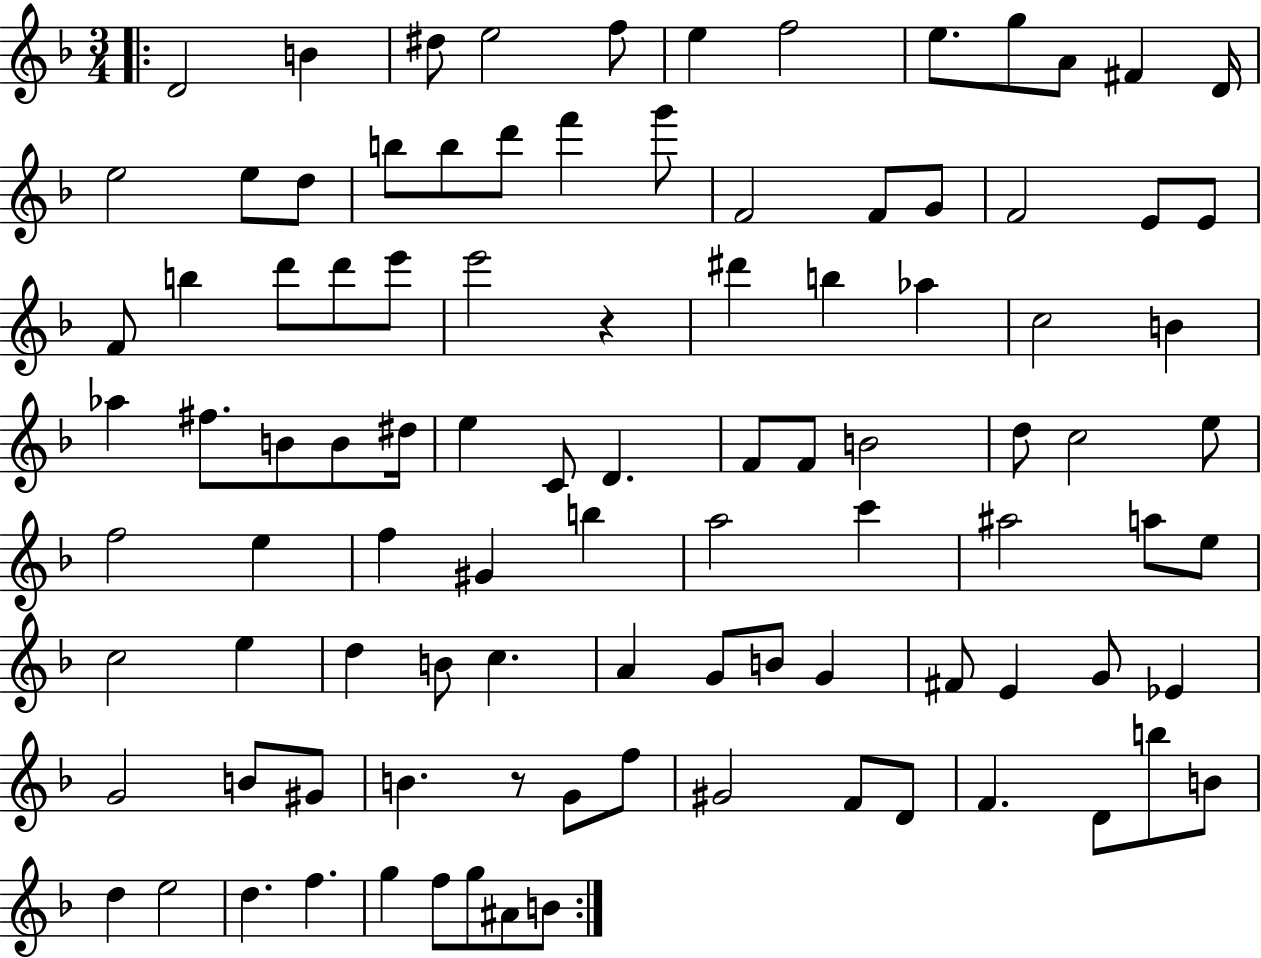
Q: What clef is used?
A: treble